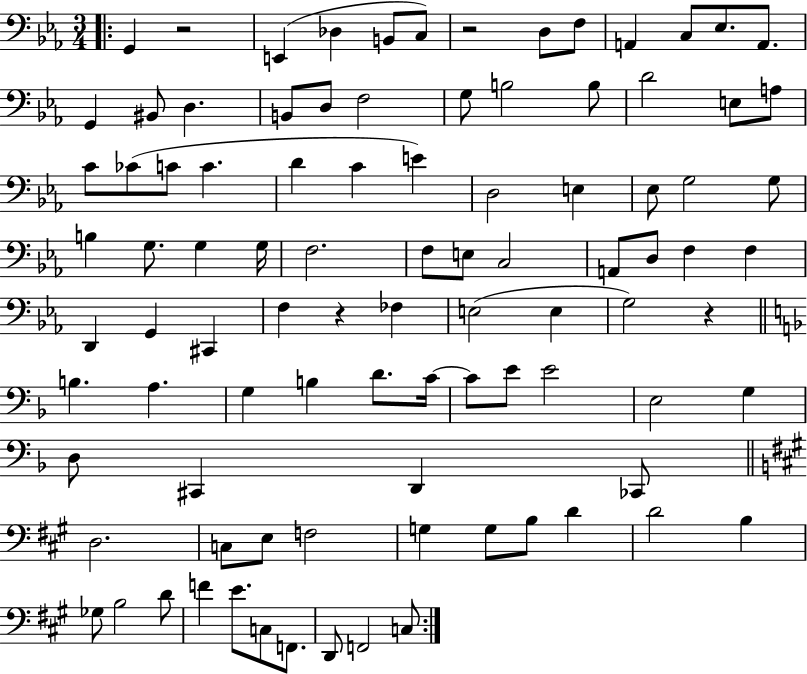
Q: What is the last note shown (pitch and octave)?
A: C3